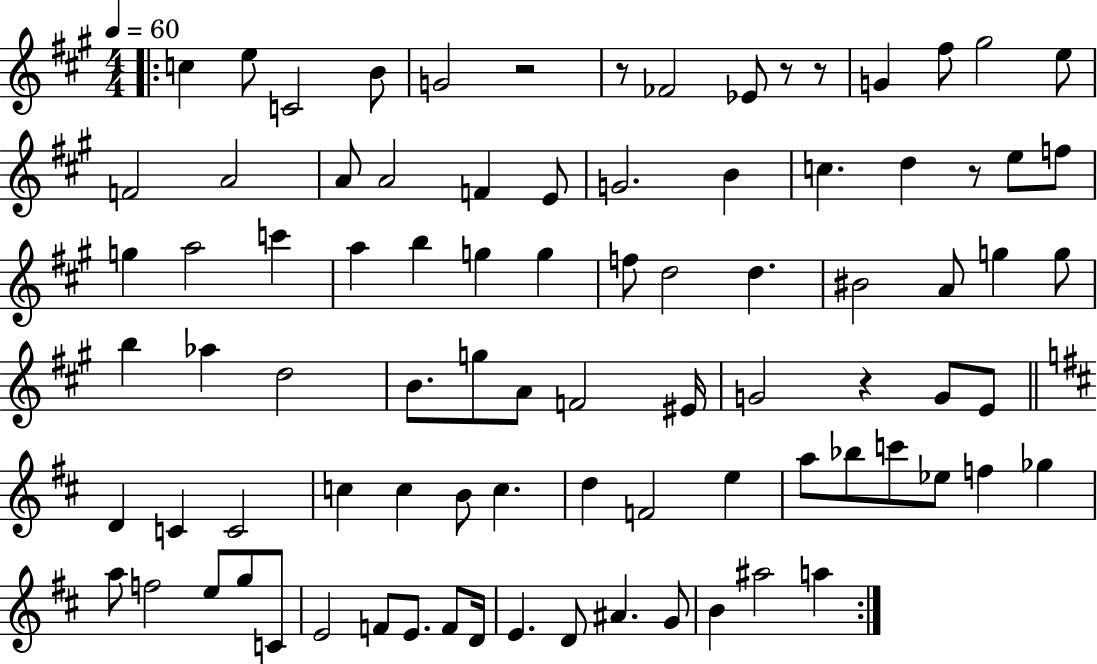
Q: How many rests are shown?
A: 6